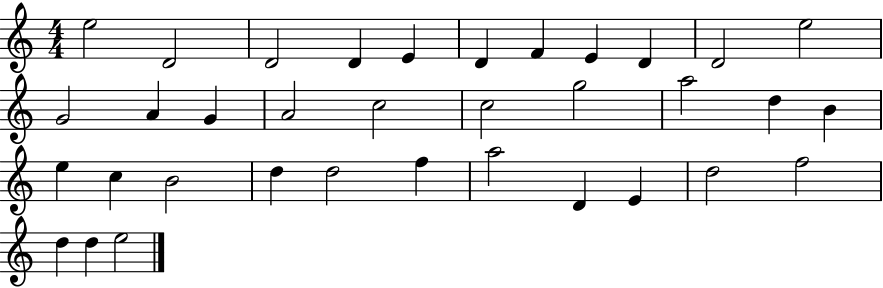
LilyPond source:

{
  \clef treble
  \numericTimeSignature
  \time 4/4
  \key c \major
  e''2 d'2 | d'2 d'4 e'4 | d'4 f'4 e'4 d'4 | d'2 e''2 | \break g'2 a'4 g'4 | a'2 c''2 | c''2 g''2 | a''2 d''4 b'4 | \break e''4 c''4 b'2 | d''4 d''2 f''4 | a''2 d'4 e'4 | d''2 f''2 | \break d''4 d''4 e''2 | \bar "|."
}